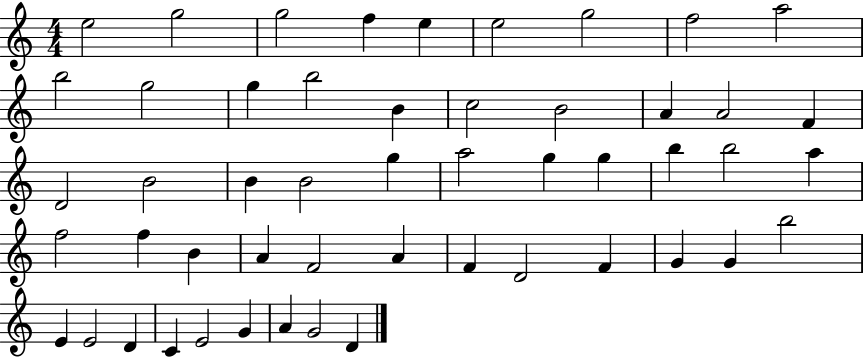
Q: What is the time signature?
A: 4/4